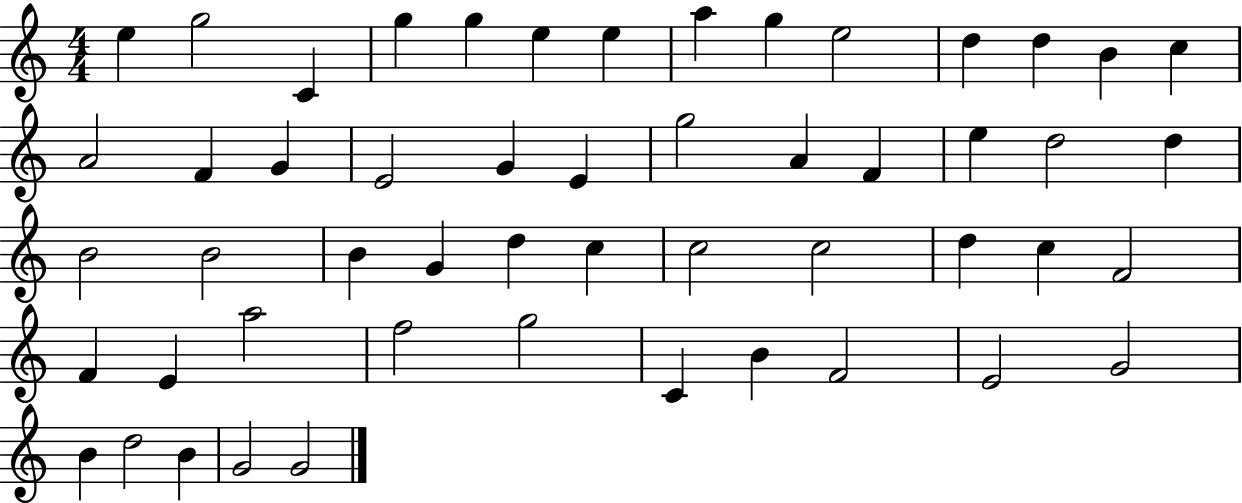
{
  \clef treble
  \numericTimeSignature
  \time 4/4
  \key c \major
  e''4 g''2 c'4 | g''4 g''4 e''4 e''4 | a''4 g''4 e''2 | d''4 d''4 b'4 c''4 | \break a'2 f'4 g'4 | e'2 g'4 e'4 | g''2 a'4 f'4 | e''4 d''2 d''4 | \break b'2 b'2 | b'4 g'4 d''4 c''4 | c''2 c''2 | d''4 c''4 f'2 | \break f'4 e'4 a''2 | f''2 g''2 | c'4 b'4 f'2 | e'2 g'2 | \break b'4 d''2 b'4 | g'2 g'2 | \bar "|."
}